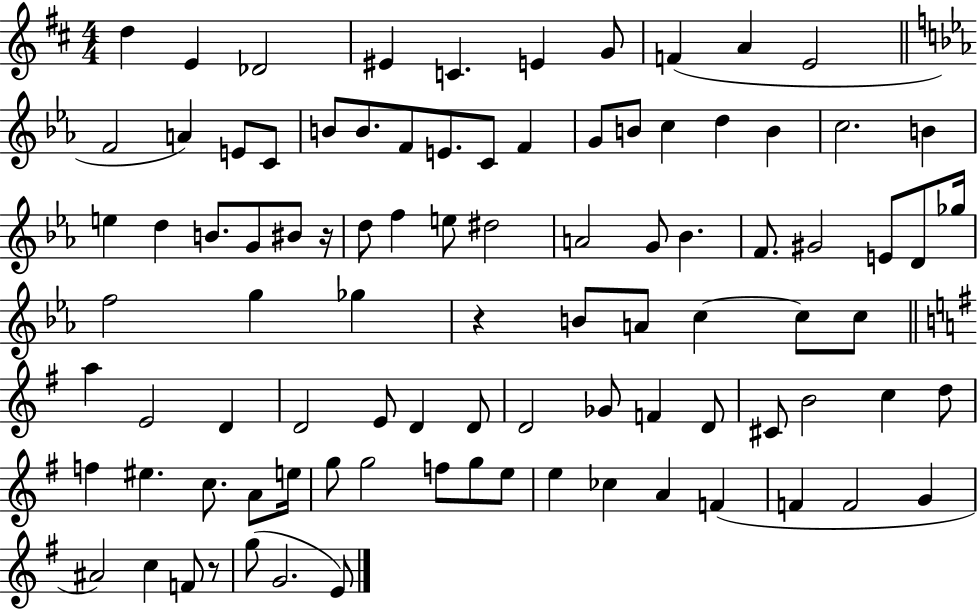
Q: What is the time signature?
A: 4/4